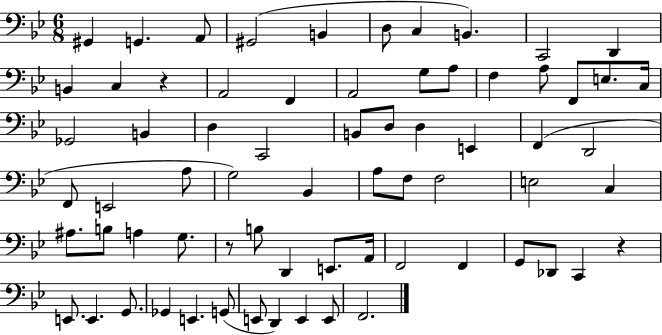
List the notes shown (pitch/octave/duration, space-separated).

G#2/q G2/q. A2/e G#2/h B2/q D3/e C3/q B2/q. C2/h D2/q B2/q C3/q R/q A2/h F2/q A2/h G3/e A3/e F3/q A3/e F2/e E3/e. C3/s Gb2/h B2/q D3/q C2/h B2/e D3/e D3/q E2/q F2/q D2/h F2/e E2/h A3/e G3/h Bb2/q A3/e F3/e F3/h E3/h C3/q A#3/e. B3/e A3/q G3/e. R/e B3/e D2/q E2/e. A2/s F2/h F2/q G2/e Db2/e C2/q R/q E2/e. E2/q. G2/e. Gb2/q E2/q. G2/e E2/e D2/q E2/q E2/e F2/h.